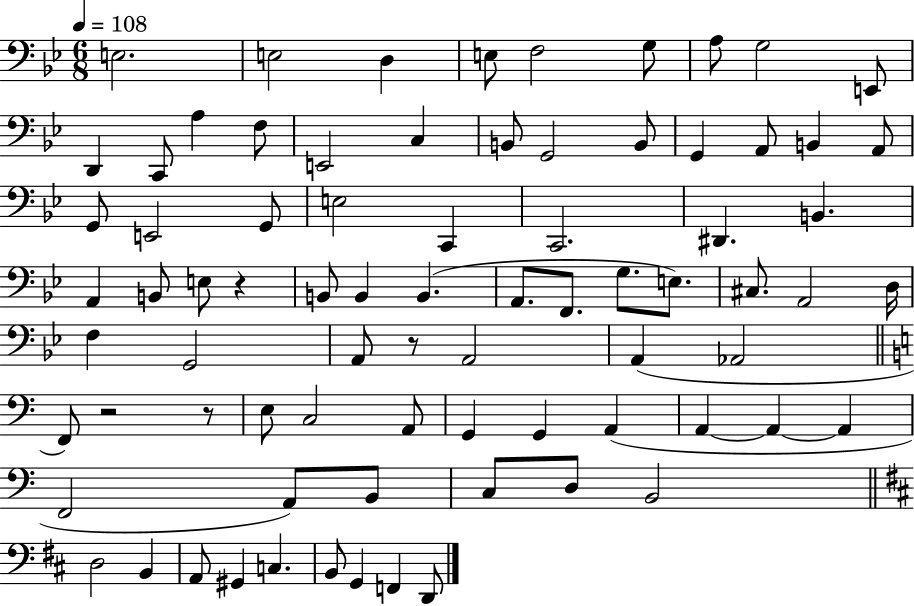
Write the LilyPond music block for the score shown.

{
  \clef bass
  \numericTimeSignature
  \time 6/8
  \key bes \major
  \tempo 4 = 108
  e2. | e2 d4 | e8 f2 g8 | a8 g2 e,8 | \break d,4 c,8 a4 f8 | e,2 c4 | b,8 g,2 b,8 | g,4 a,8 b,4 a,8 | \break g,8 e,2 g,8 | e2 c,4 | c,2. | dis,4. b,4. | \break a,4 b,8 e8 r4 | b,8 b,4 b,4.( | a,8. f,8. g8. e8.) | cis8. a,2 d16 | \break f4 g,2 | a,8 r8 a,2 | a,4( aes,2 | \bar "||" \break \key c \major f,8) r2 r8 | e8 c2 a,8 | g,4 g,4 a,4( | a,4~ a,4~ a,4 | \break f,2 a,8) b,8 | c8 d8 b,2 | \bar "||" \break \key b \minor d2 b,4 | a,8 gis,4 c4. | b,8 g,4 f,4 d,8 | \bar "|."
}